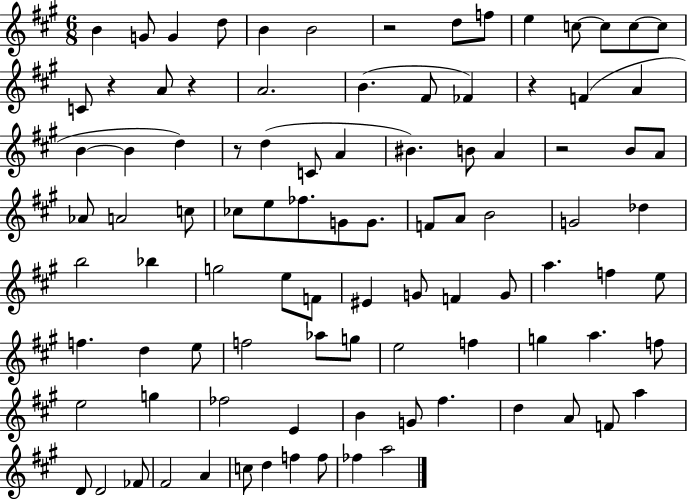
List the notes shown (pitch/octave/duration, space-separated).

B4/q G4/e G4/q D5/e B4/q B4/h R/h D5/e F5/e E5/q C5/e C5/e C5/e C5/e C4/e R/q A4/e R/q A4/h. B4/q. F#4/e Fb4/q R/q F4/q A4/q B4/q B4/q D5/q R/e D5/q C4/e A4/q B#4/q. B4/e A4/q R/h B4/e A4/e Ab4/e A4/h C5/e Cb5/e E5/e Fb5/e. G4/e G4/e. F4/e A4/e B4/h G4/h Db5/q B5/h Bb5/q G5/h E5/e F4/e E#4/q G4/e F4/q G4/e A5/q. F5/q E5/e F5/q. D5/q E5/e F5/h Ab5/e G5/e E5/h F5/q G5/q A5/q. F5/e E5/h G5/q Fb5/h E4/q B4/q G4/e F#5/q. D5/q A4/e F4/e A5/q D4/e D4/h Fb4/e F#4/h A4/q C5/e D5/q F5/q F5/e Fb5/q A5/h